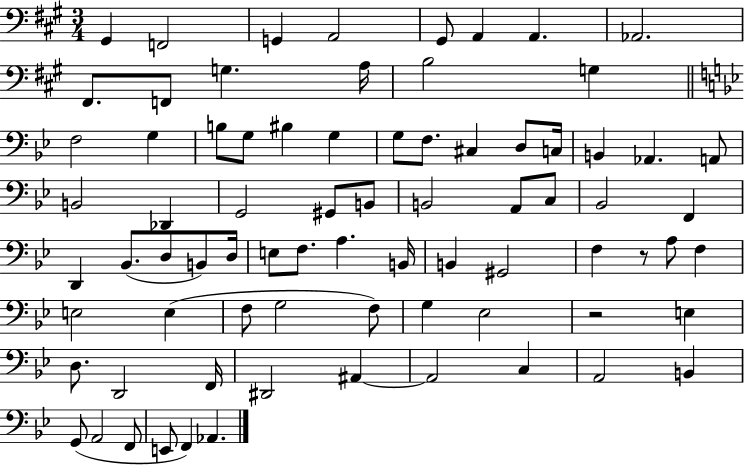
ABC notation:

X:1
T:
M:3/4
L:1/8
K:A clef=bass
G,,2 =F,,4 | =G,,2 A,,4 | G,, A,,2 A,,3 | _A,,6 |
F,,3/2 =F,, =G,3 A,/2 | B,4 =G,2 ||
K:Gm clef=bass
F,4 G,2 | =B, G, ^B,2 G,2 | G, F,3/2 ^C,2 D, =C,/2 | =B,,2 _A,,3 =A,, |
=B,,4 _D,,2 | G,,4 ^G,, =B,, | =B,,4 A,, C, | B,,4 F,,2 |
D,,2 (B,,3/2 D, =B,,) D,/2 | =E, F,3/2 A,3 =B,,/2 | =B,,2 ^G,,4 | F,2 z A, F,2 |
=E,4 (=E,2 | F, G,4 F,) | G,2 E,4 | z4 =E,2 |
D,3/2 D,,4 F,,/2 | ^D,,4 ^A,,2- | ^A,,4 C,2 | A,,4 =B,,2 |
(G,, A,,4 F,, | =E,, F,,2) _A,,3 |]